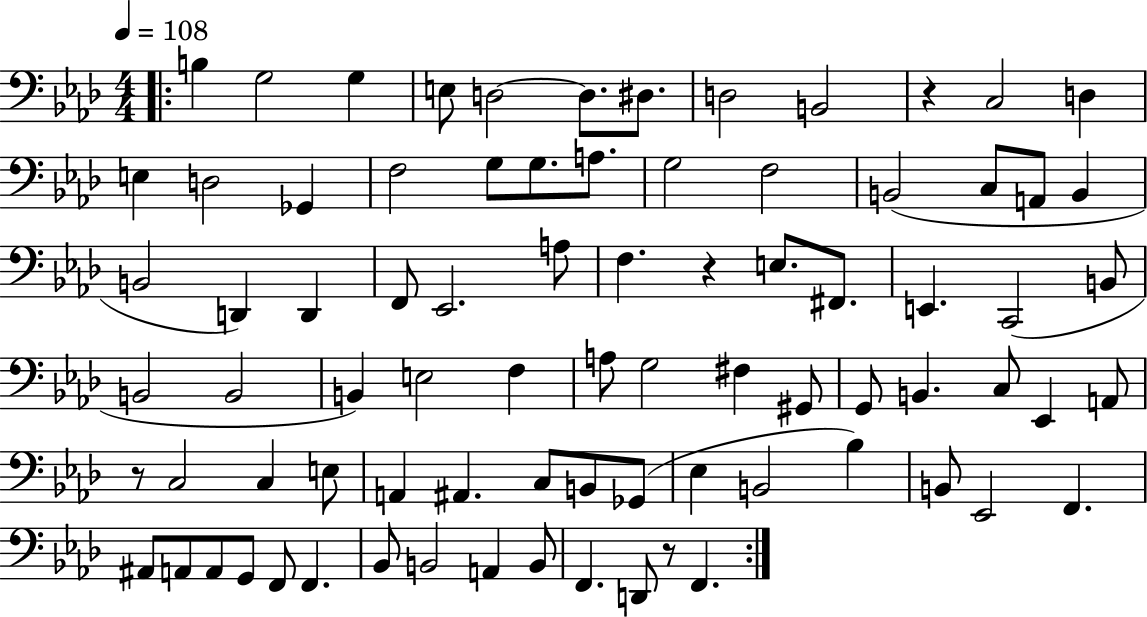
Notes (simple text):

B3/q G3/h G3/q E3/e D3/h D3/e. D#3/e. D3/h B2/h R/q C3/h D3/q E3/q D3/h Gb2/q F3/h G3/e G3/e. A3/e. G3/h F3/h B2/h C3/e A2/e B2/q B2/h D2/q D2/q F2/e Eb2/h. A3/e F3/q. R/q E3/e. F#2/e. E2/q. C2/h B2/e B2/h B2/h B2/q E3/h F3/q A3/e G3/h F#3/q G#2/e G2/e B2/q. C3/e Eb2/q A2/e R/e C3/h C3/q E3/e A2/q A#2/q. C3/e B2/e Gb2/e Eb3/q B2/h Bb3/q B2/e Eb2/h F2/q. A#2/e A2/e A2/e G2/e F2/e F2/q. Bb2/e B2/h A2/q B2/e F2/q. D2/e R/e F2/q.